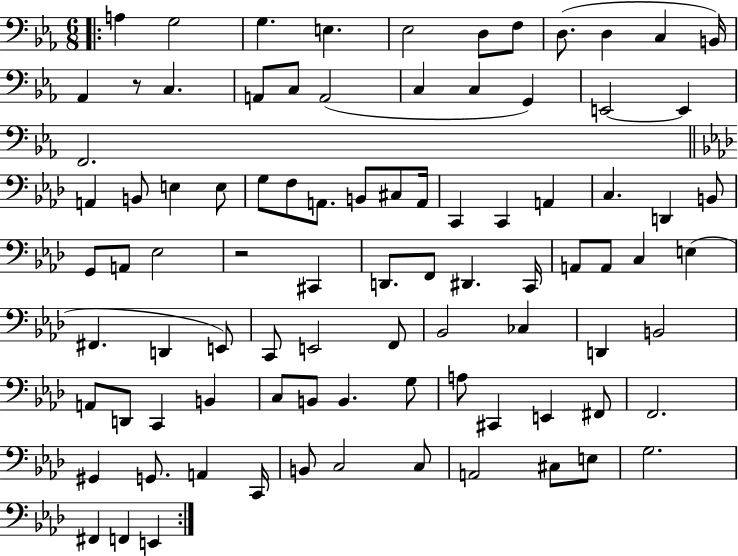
A3/q G3/h G3/q. E3/q. Eb3/h D3/e F3/e D3/e. D3/q C3/q B2/s Ab2/q R/e C3/q. A2/e C3/e A2/h C3/q C3/q G2/q E2/h E2/q F2/h. A2/q B2/e E3/q E3/e G3/e F3/e A2/e. B2/e C#3/e A2/s C2/q C2/q A2/q C3/q. D2/q B2/e G2/e A2/e Eb3/h R/h C#2/q D2/e. F2/e D#2/q. C2/s A2/e A2/e C3/q E3/q F#2/q. D2/q E2/e C2/e E2/h F2/e Bb2/h Cb3/q D2/q B2/h A2/e D2/e C2/q B2/q C3/e B2/e B2/q. G3/e A3/e C#2/q E2/q F#2/e F2/h. G#2/q G2/e. A2/q C2/s B2/e C3/h C3/e A2/h C#3/e E3/e G3/h. F#2/q F2/q E2/q